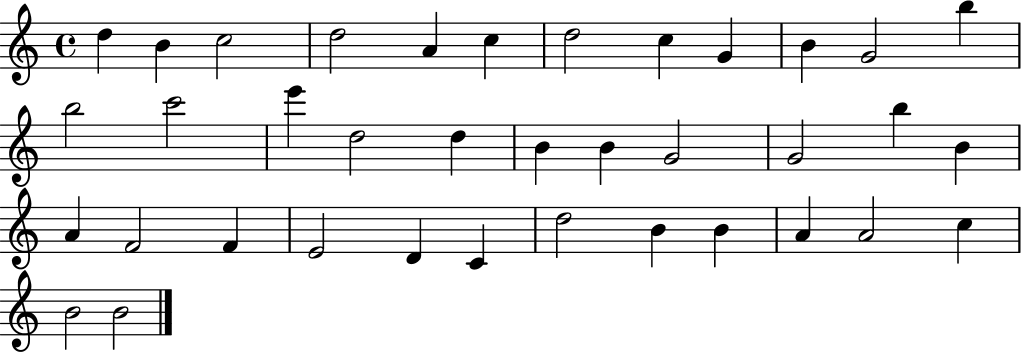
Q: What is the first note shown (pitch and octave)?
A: D5